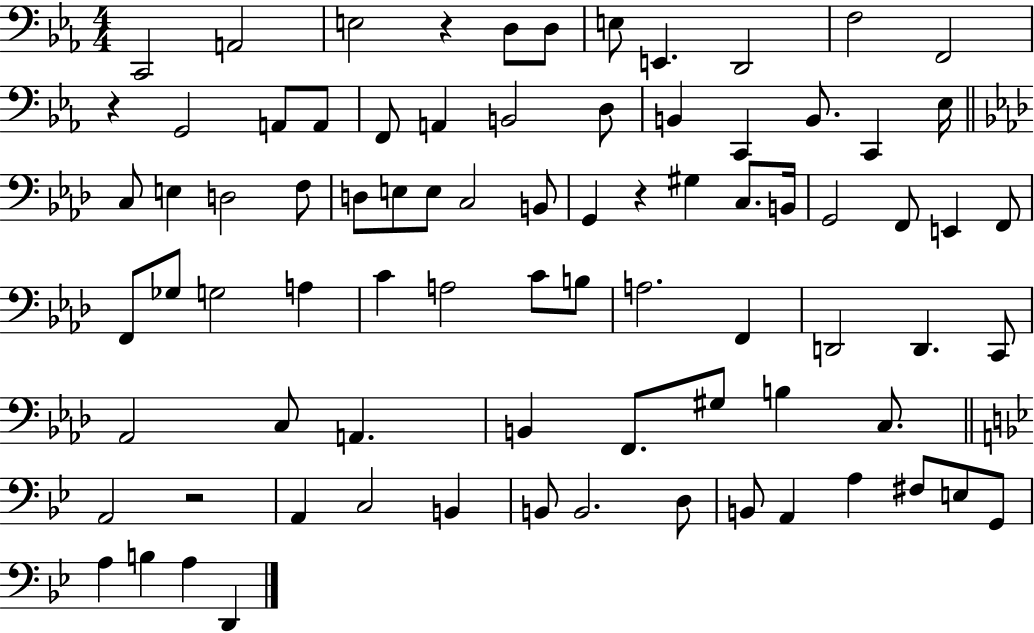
{
  \clef bass
  \numericTimeSignature
  \time 4/4
  \key ees \major
  c,2 a,2 | e2 r4 d8 d8 | e8 e,4. d,2 | f2 f,2 | \break r4 g,2 a,8 a,8 | f,8 a,4 b,2 d8 | b,4 c,4 b,8. c,4 ees16 | \bar "||" \break \key aes \major c8 e4 d2 f8 | d8 e8 e8 c2 b,8 | g,4 r4 gis4 c8. b,16 | g,2 f,8 e,4 f,8 | \break f,8 ges8 g2 a4 | c'4 a2 c'8 b8 | a2. f,4 | d,2 d,4. c,8 | \break aes,2 c8 a,4. | b,4 f,8. gis8 b4 c8. | \bar "||" \break \key g \minor a,2 r2 | a,4 c2 b,4 | b,8 b,2. d8 | b,8 a,4 a4 fis8 e8 g,8 | \break a4 b4 a4 d,4 | \bar "|."
}